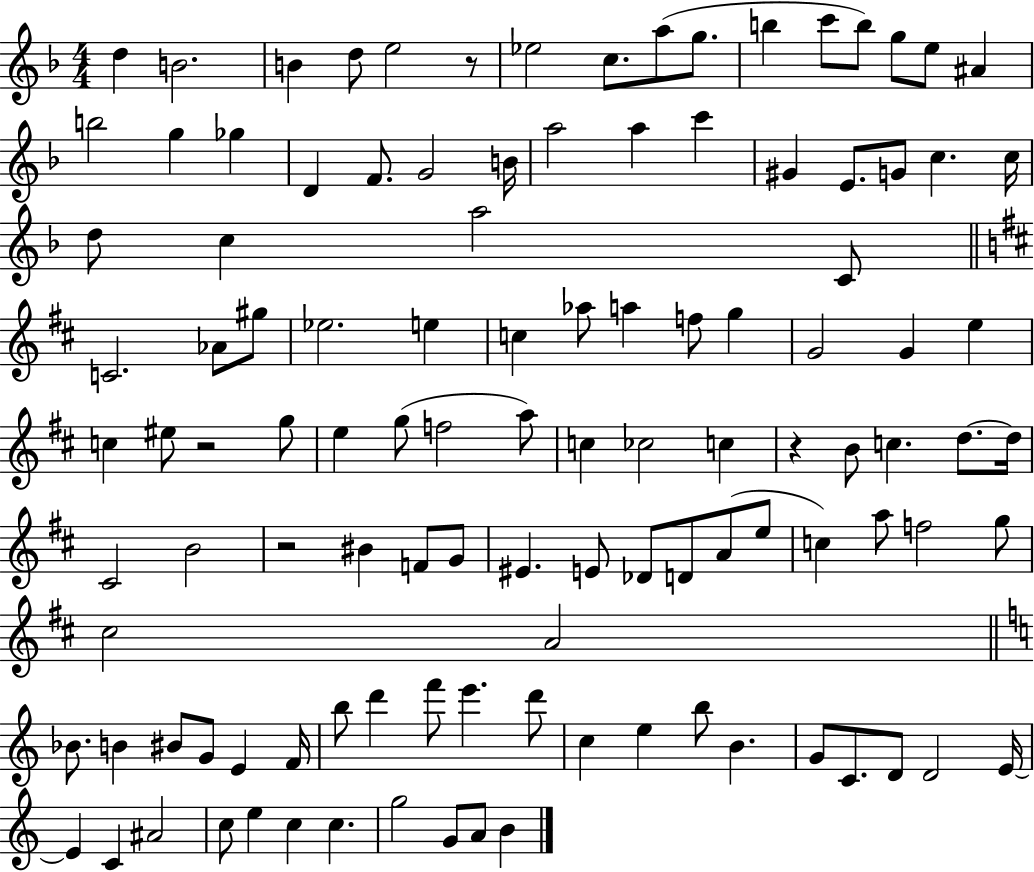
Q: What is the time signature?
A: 4/4